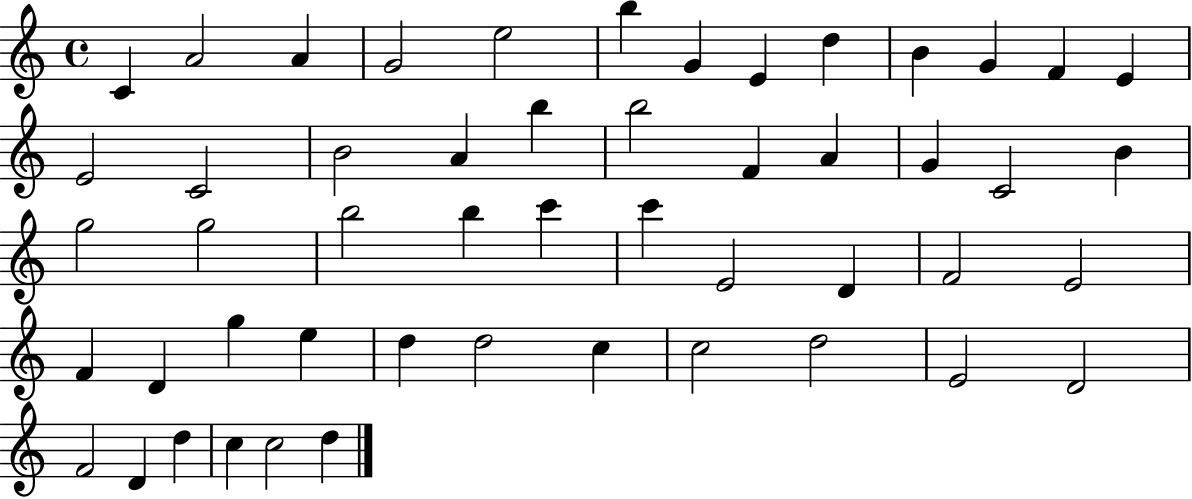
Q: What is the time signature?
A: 4/4